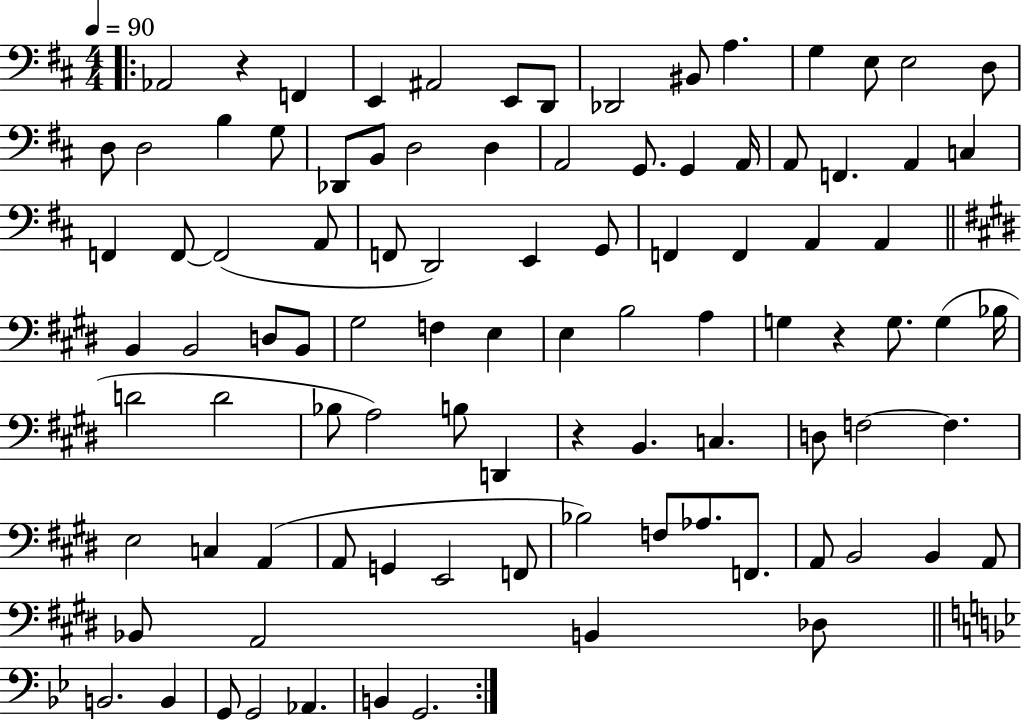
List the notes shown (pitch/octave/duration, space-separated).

Ab2/h R/q F2/q E2/q A#2/h E2/e D2/e Db2/h B#2/e A3/q. G3/q E3/e E3/h D3/e D3/e D3/h B3/q G3/e Db2/e B2/e D3/h D3/q A2/h G2/e. G2/q A2/s A2/e F2/q. A2/q C3/q F2/q F2/e F2/h A2/e F2/e D2/h E2/q G2/e F2/q F2/q A2/q A2/q B2/q B2/h D3/e B2/e G#3/h F3/q E3/q E3/q B3/h A3/q G3/q R/q G3/e. G3/q Bb3/s D4/h D4/h Bb3/e A3/h B3/e D2/q R/q B2/q. C3/q. D3/e F3/h F3/q. E3/h C3/q A2/q A2/e G2/q E2/h F2/e Bb3/h F3/e Ab3/e. F2/e. A2/e B2/h B2/q A2/e Bb2/e A2/h B2/q Db3/e B2/h. B2/q G2/e G2/h Ab2/q. B2/q G2/h.